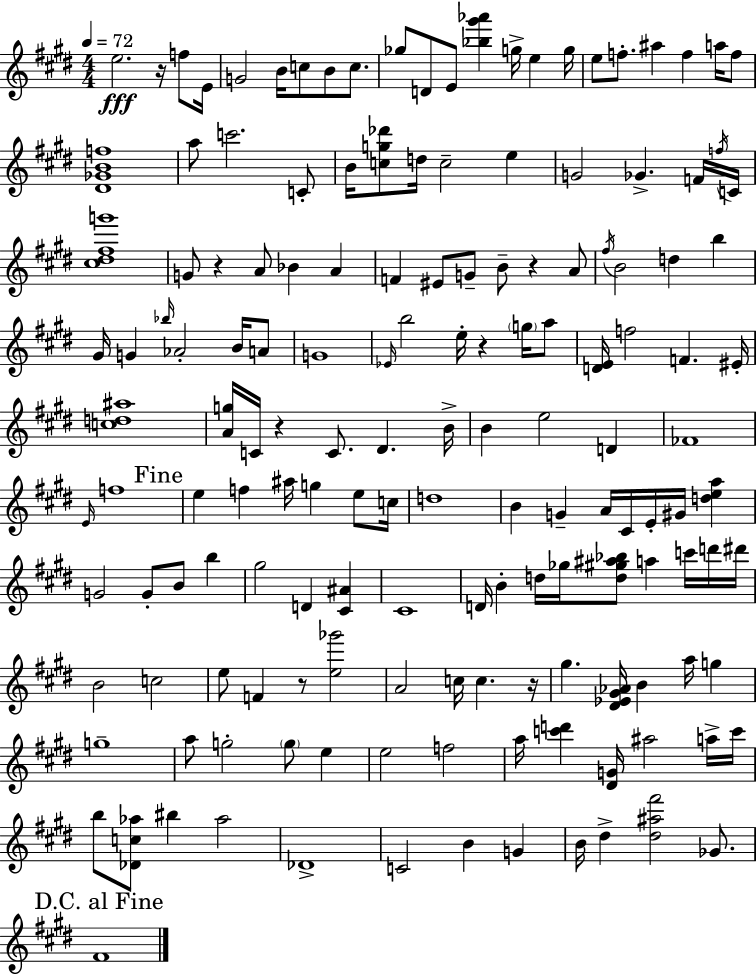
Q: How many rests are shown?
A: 7